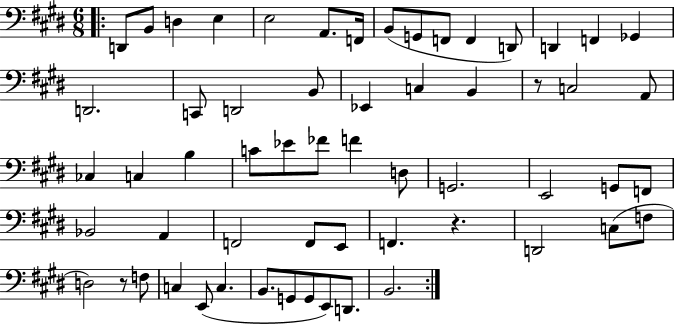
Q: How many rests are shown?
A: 3